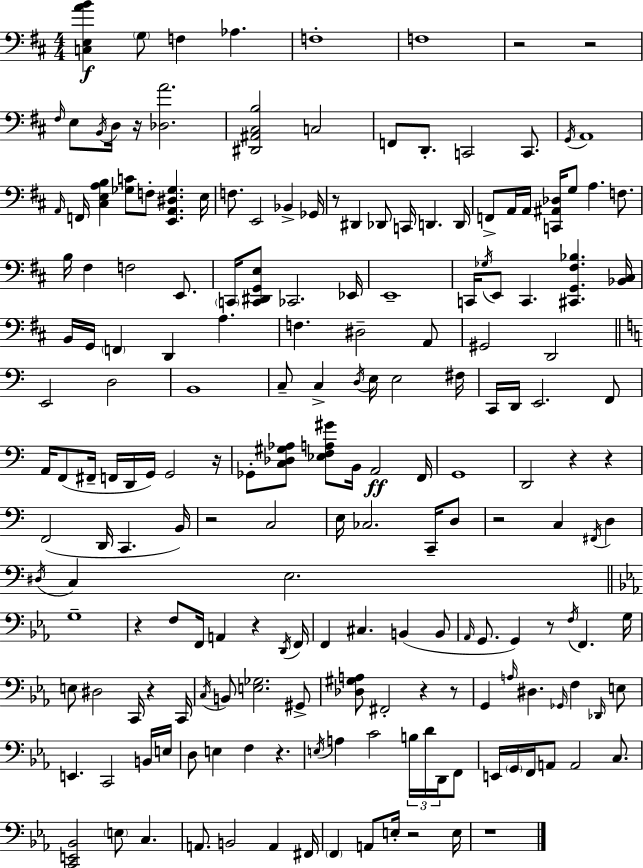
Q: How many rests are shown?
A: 18